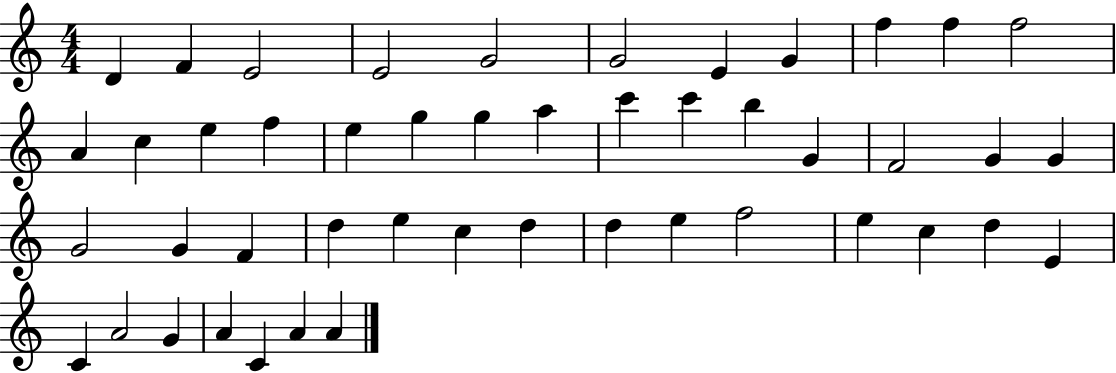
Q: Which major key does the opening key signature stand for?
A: C major